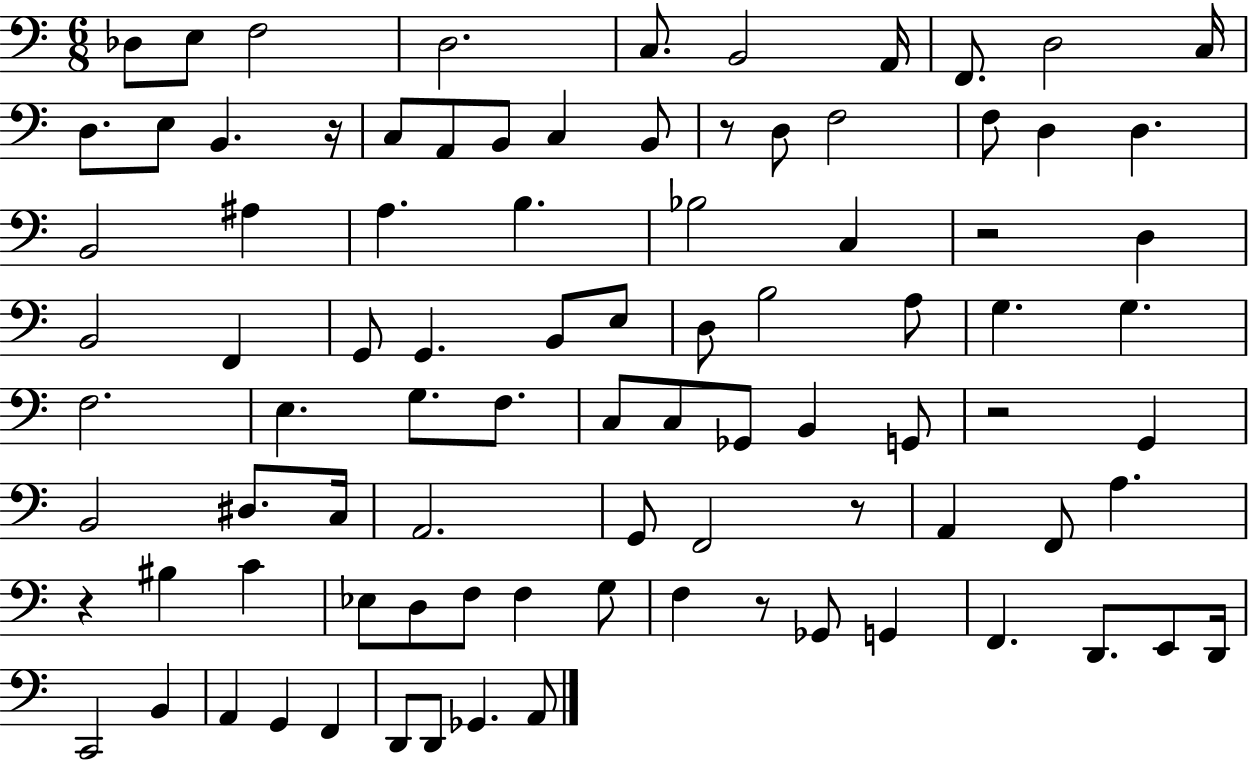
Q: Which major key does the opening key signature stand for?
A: C major